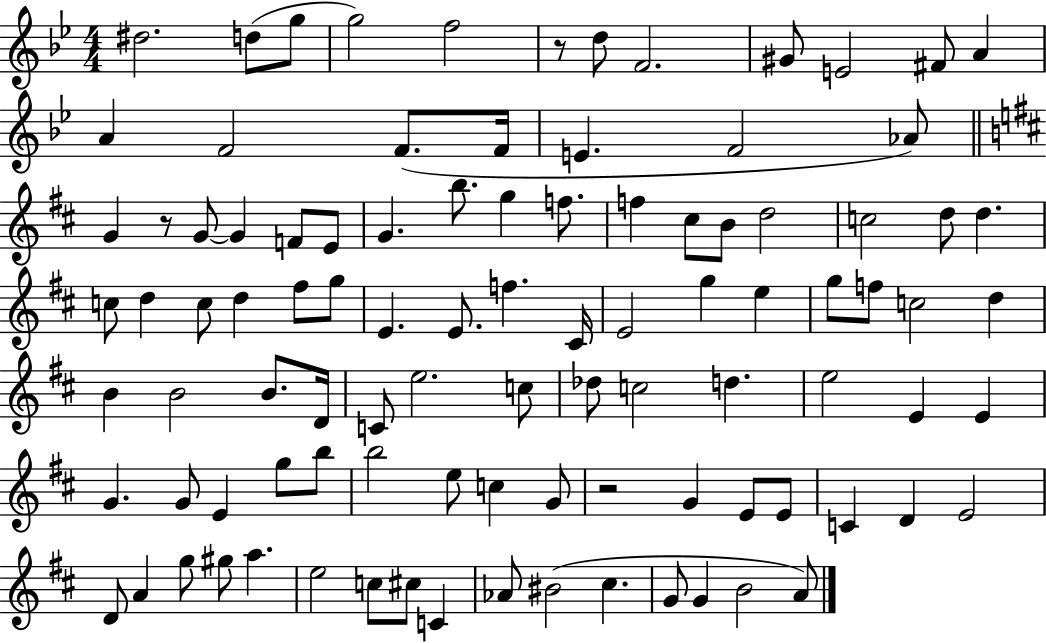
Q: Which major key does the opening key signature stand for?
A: Bb major